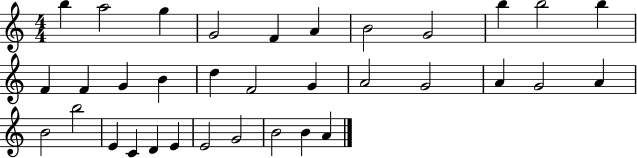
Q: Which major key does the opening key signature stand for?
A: C major